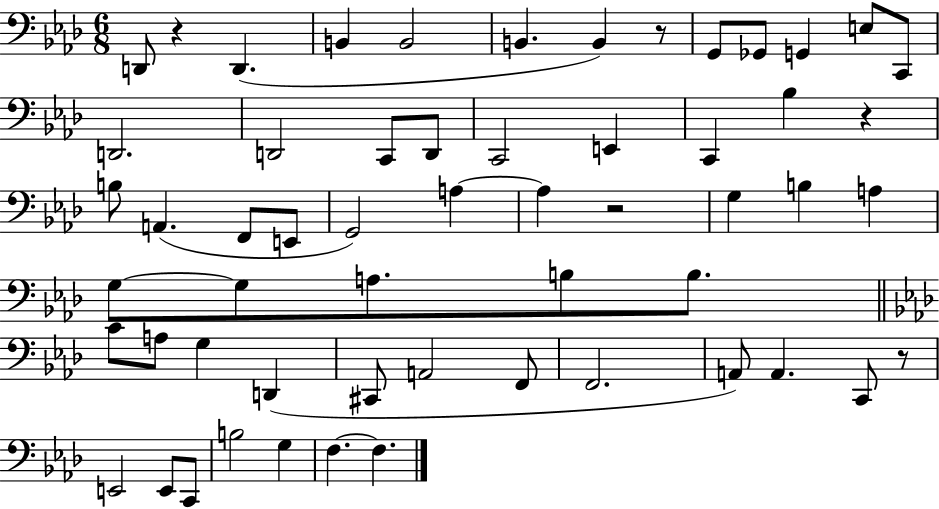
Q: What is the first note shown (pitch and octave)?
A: D2